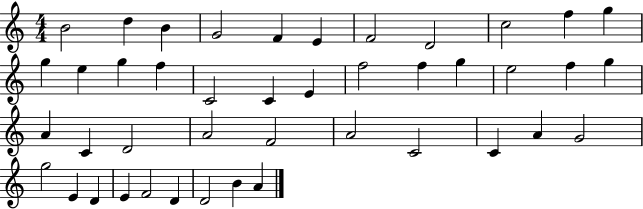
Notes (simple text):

B4/h D5/q B4/q G4/h F4/q E4/q F4/h D4/h C5/h F5/q G5/q G5/q E5/q G5/q F5/q C4/h C4/q E4/q F5/h F5/q G5/q E5/h F5/q G5/q A4/q C4/q D4/h A4/h F4/h A4/h C4/h C4/q A4/q G4/h G5/h E4/q D4/q E4/q F4/h D4/q D4/h B4/q A4/q